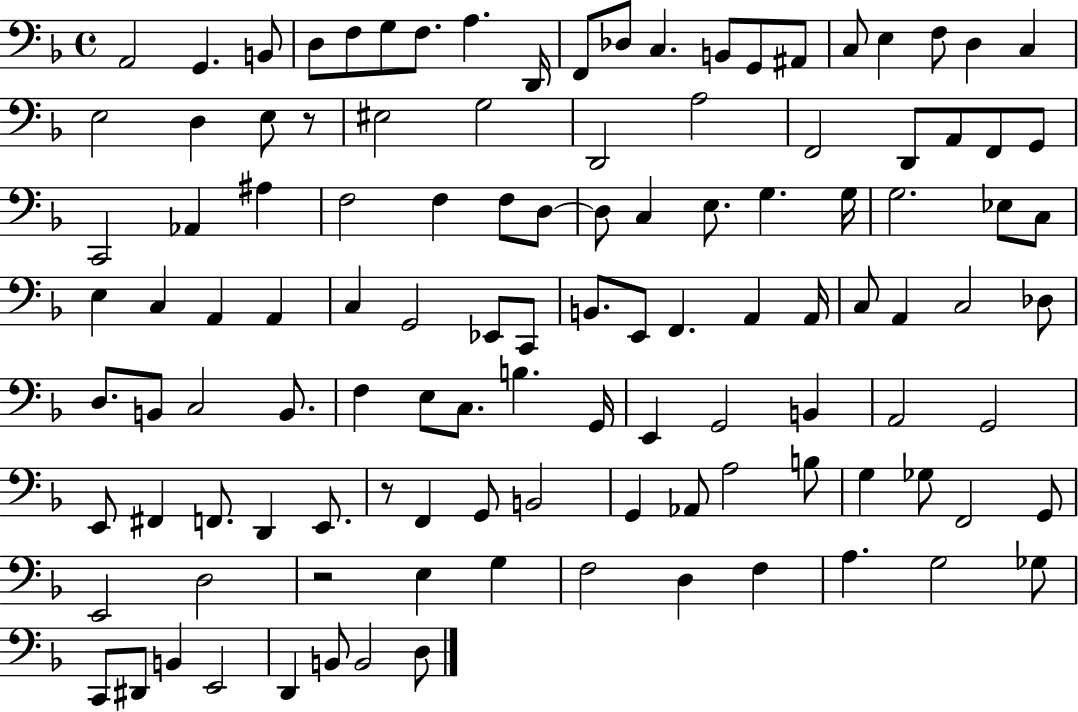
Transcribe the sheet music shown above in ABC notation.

X:1
T:
M:C
L:1/8
K:F clef=bass
A,,4 G,,3 =B,, | D, F, G, F,3/2 A,3 D,,/2 | F,, _D, C,3 =B,, G,, ^A,, | C, E,2 F, D,2 C,2 |
E,4 D,2 E, z | ^E,4 G,4 | D,,4 A,4 | F,,4 D,, A,, F,, G,, |
C,,4 _A,,2 ^A,2 | F,4 F,2 F, D,- | D, C,2 E,3/2 G,3 G,/2 | G,6 _E, C, |
E,2 C,2 A,,2 A,,2 | C,2 G,,4 _E,, C,, | =B,,3/2 E,, F,,3 A,,2 A,,/2 | C, A,,2 C,4 _D, |
D,3/2 =B,, C,4 =B,,3/2 | F,2 E, C,3/2 =B,3 G,,/2 | E,,2 G,,4 =B,,2 | A,,4 G,,4 |
E,, ^F,,2 =F,,3/2 D,,2 E,,3/2 | z F,,2 G,, =B,,4 | G,,2 _A,, =A,4 =B, | G,2 _G, F,,4 =G,, |
E,,4 D,4 | z4 E,2 G,2 | F,4 D,2 F,2 | A,3 G,4 _G, |
C,, ^D,, =B,,2 E,,4 | D,,2 =B,, =B,,4 D, |]